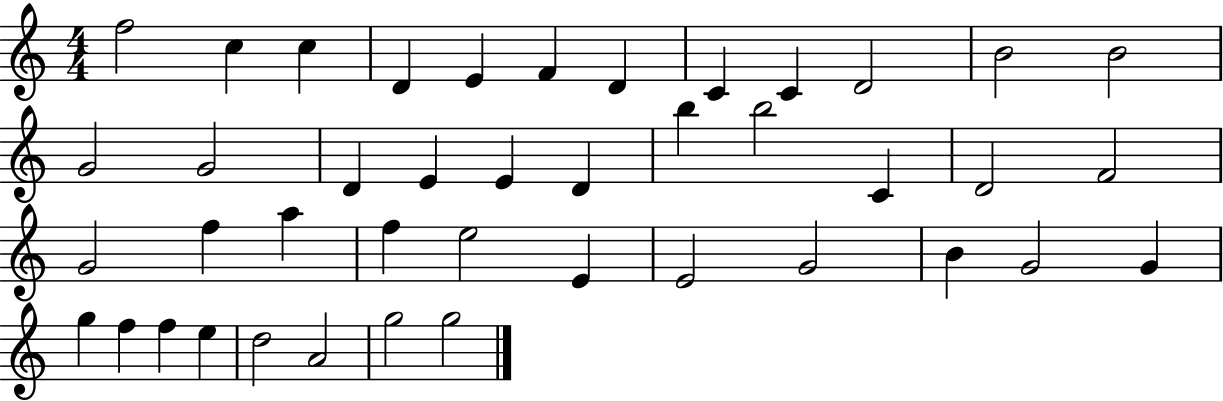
F5/h C5/q C5/q D4/q E4/q F4/q D4/q C4/q C4/q D4/h B4/h B4/h G4/h G4/h D4/q E4/q E4/q D4/q B5/q B5/h C4/q D4/h F4/h G4/h F5/q A5/q F5/q E5/h E4/q E4/h G4/h B4/q G4/h G4/q G5/q F5/q F5/q E5/q D5/h A4/h G5/h G5/h